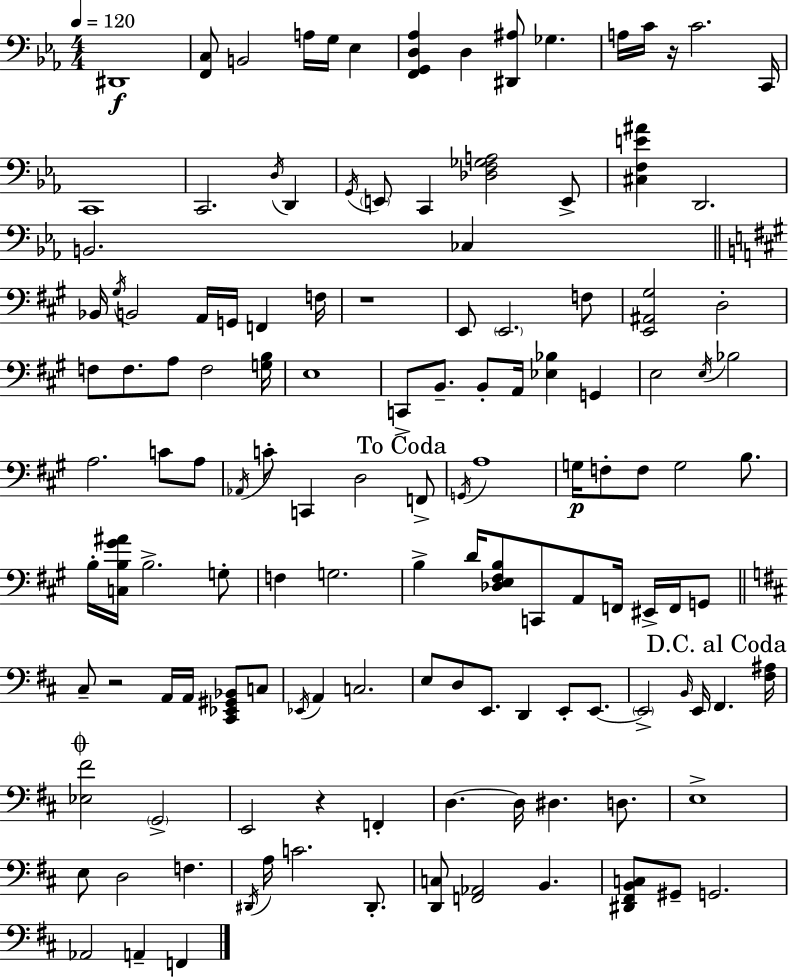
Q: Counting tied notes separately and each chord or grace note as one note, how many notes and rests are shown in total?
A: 132